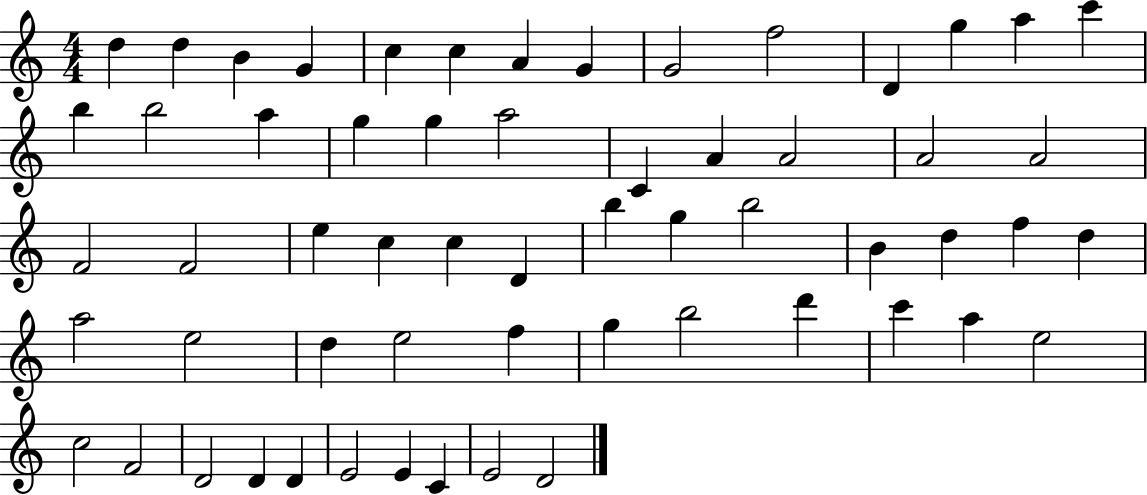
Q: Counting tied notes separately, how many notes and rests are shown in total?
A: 59